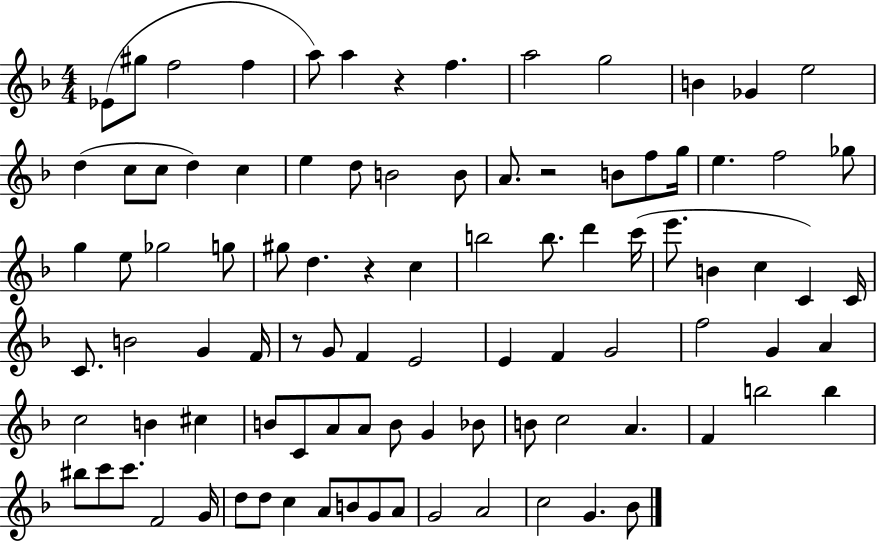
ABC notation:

X:1
T:
M:4/4
L:1/8
K:F
(_E ^g f4 f2 | a) a2 z2 f3 | a4 g4 | =B2 _G2 e4 |
(d2 c c d2) c2 | e2 d =B4 =B | A3/2 z4 =B f g/2 | e3 f4 _g |
g2 e _g4 =g | ^g d3 z2 c2 | =b4 =b3/2 d'2 (c'/2 | e'3/2 =B2 c2 C2) C/2 |
C3/2 =B4 G2 F/2 | z G F2 E4 | E2 F2 G4 | f4 G2 A2 |
c4 =B2 ^c2 | =B C A A =B G2 _B | =B c4 A3 | F2 =b4 =b2 |
^b c' c'3/2 F4 G/2 | d d c2 A =B G A | G4 A4 | c4 G3 B |]